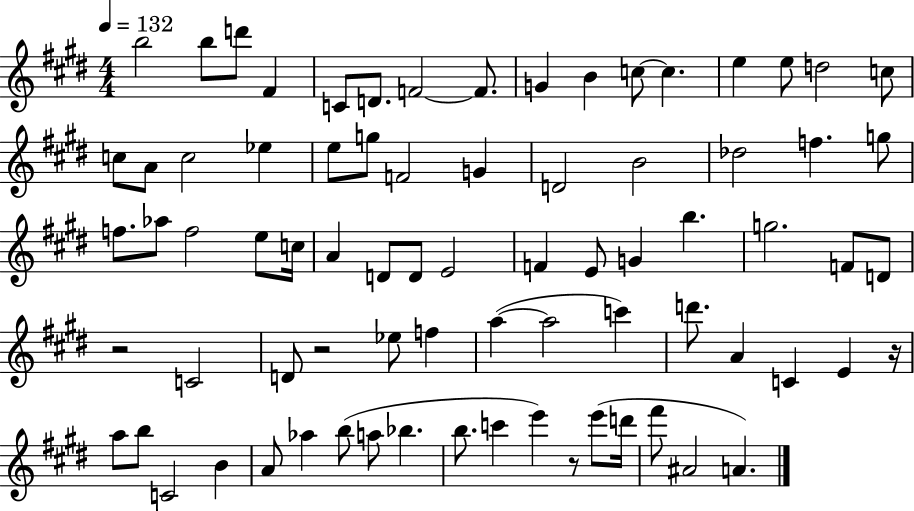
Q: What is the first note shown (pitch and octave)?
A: B5